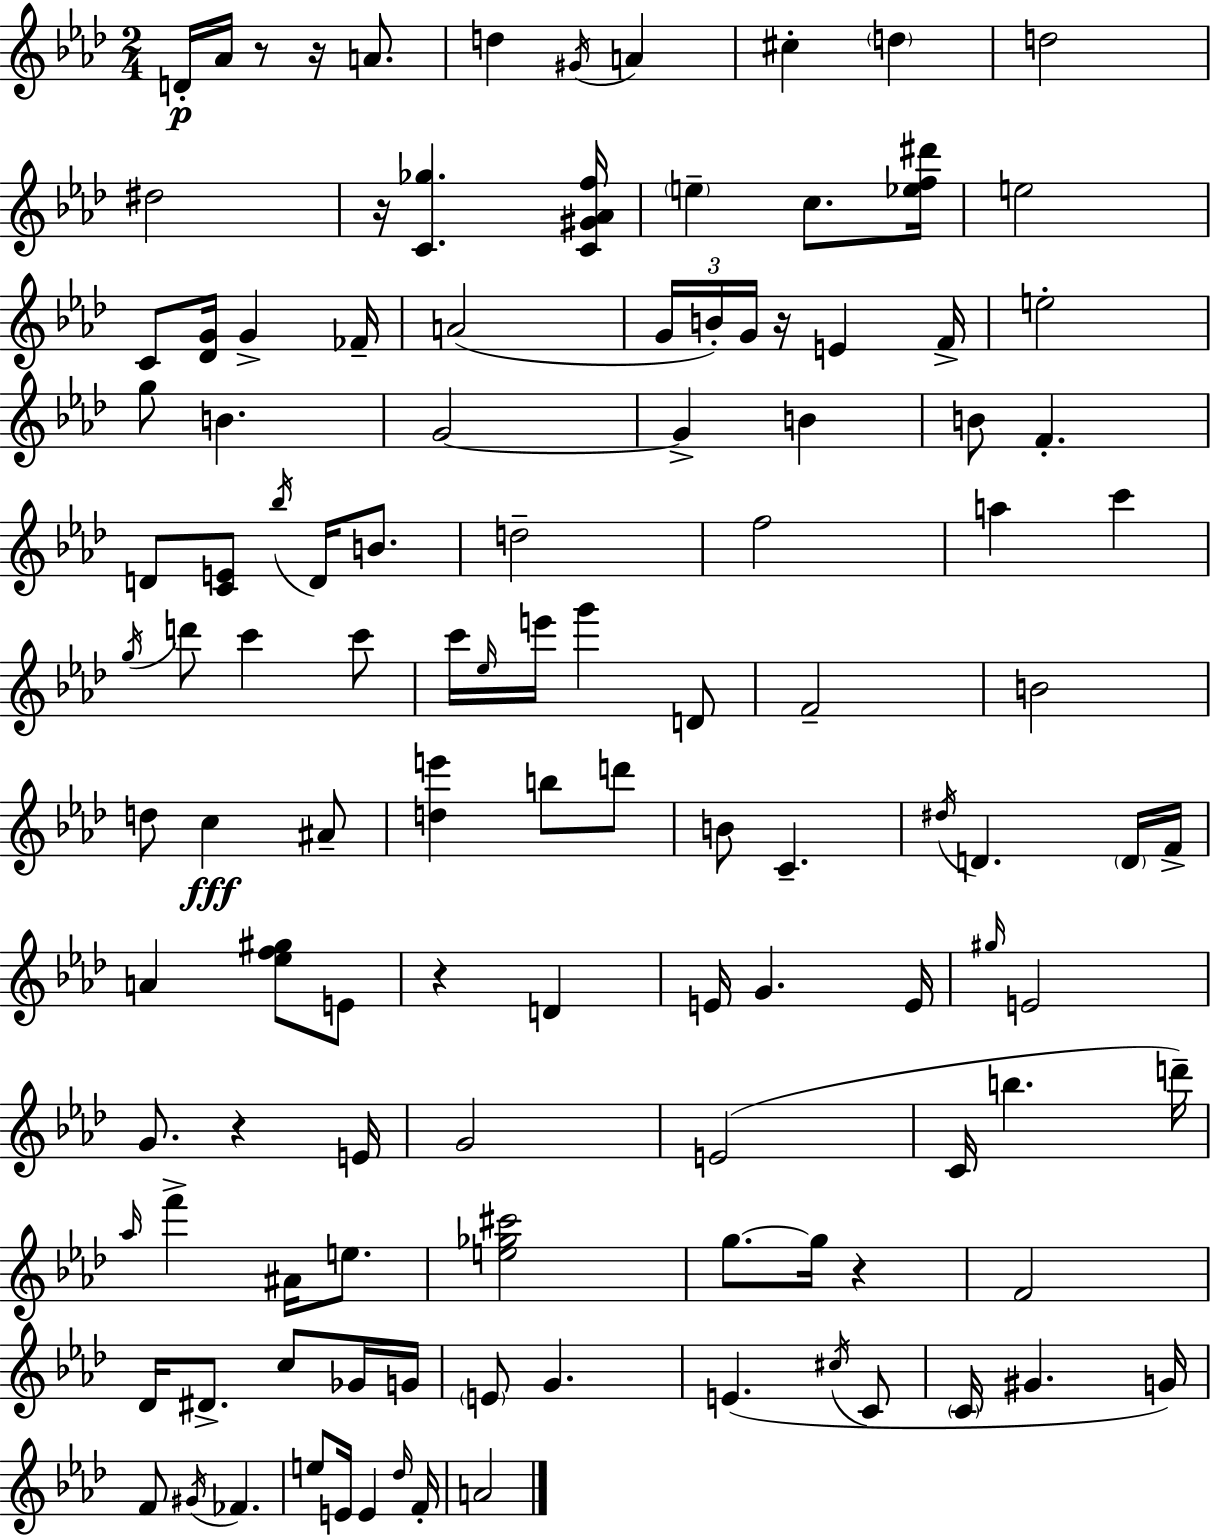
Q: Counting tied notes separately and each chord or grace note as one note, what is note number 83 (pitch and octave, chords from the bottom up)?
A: Ab5